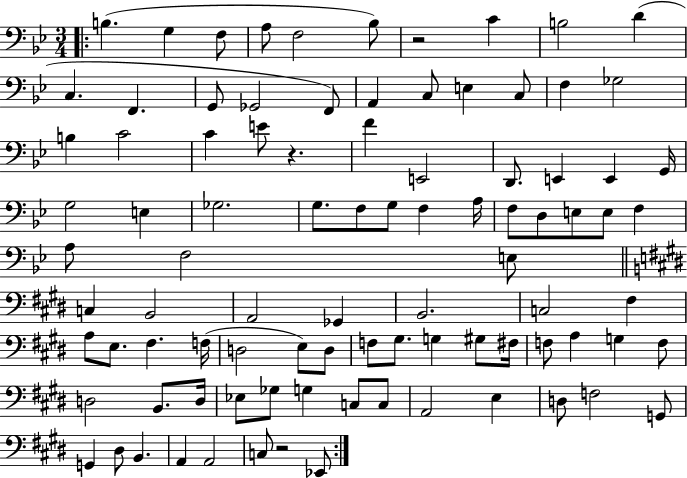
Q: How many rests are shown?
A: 3